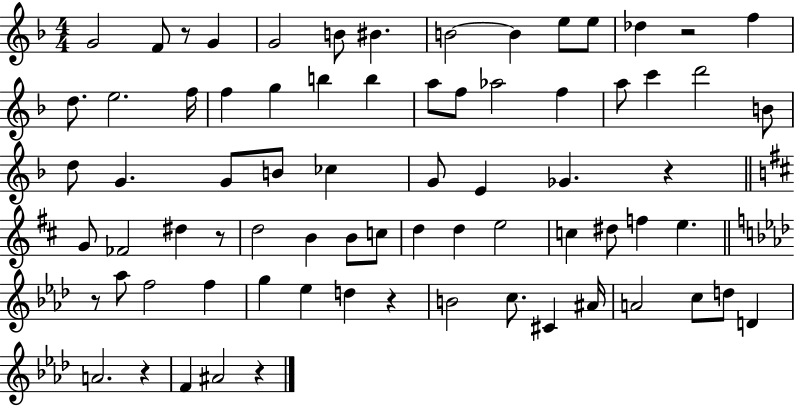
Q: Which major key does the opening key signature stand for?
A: F major